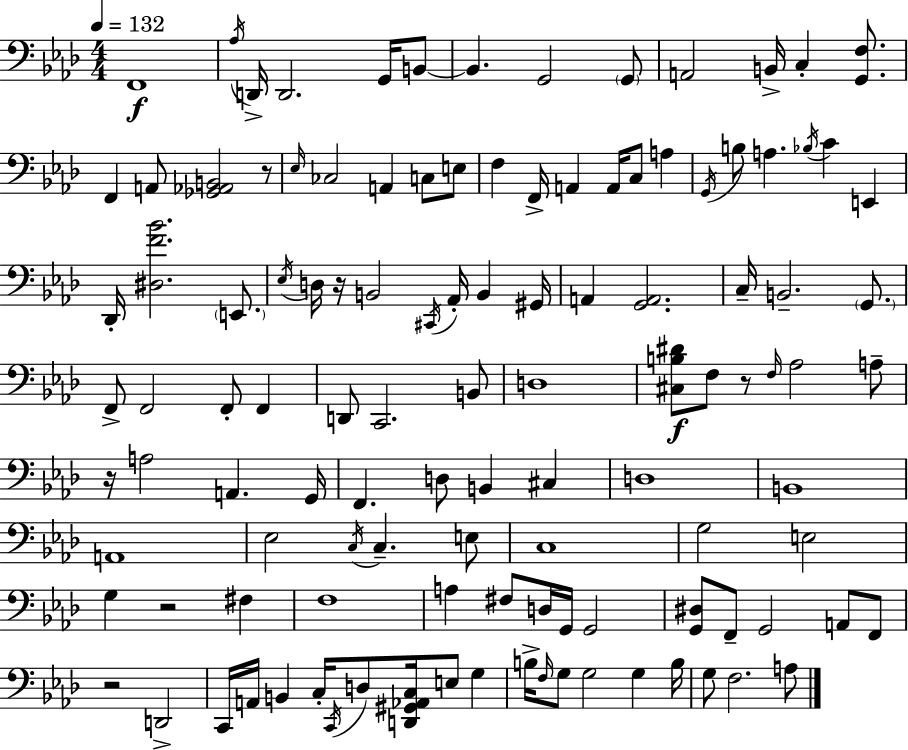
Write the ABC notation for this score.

X:1
T:
M:4/4
L:1/8
Q:1/4=132
K:Fm clef=bass
!f!F,,8 | {/A,/2} !accent!=D,,/2 =D,,6 G,,/2 =B,,- | =B,,3 G,,4 G,, | =A,,4 !accent!=B,,/2 .C,2 [G,,F,]3/2 |
F,,2 =A,, [_G,,_A,,=B,,]4 z | {E,/2} _C,4 =A,,2 =C, =E, | F,2 !accent!F,,/2 =A,,2 =A,,/2 C, =A,2 | {/G,,/2} =B, =A,3 {/_B,/2} C2 =E,,2 |
.D,,/2 [^D,FB]6 =E,,3/2 | {/E,/2} =D,/2 z/2 =B,,4 {/^C,,/2} .A,,/2 =B,,2 ^G,,/2 | =A,,2 [G,,=A,,]6 | !tenuto!C,/2 !tenuto!=B,,6 G,,3/2 |
!accent!F,, F,,4 .F,, F,,2 | =D,, C,,6 =B,, | =D,8 | !f![^C,=B,^D] F, z {F,/2} A,4 !tenuto!=A, |
z/2 =A,4 =A,,3 G,,/2 | F,,3 =D, =B,,2 ^C,2 | =D,8 | =B,,8 |
=A,,8 | E,4 {/C,/2} !tenuto!C,3 =E, | C,8 | G,4 =E,4 |
G,2 z4 ^F,2 | F,8 | =A,2 ^F, =D,/2 G,,/2 G,,4 | [G,,^D,] !tenuto!F,, G,,4 =A,, F,, |
z4 !accent!=D,,4 | C,,/2 =A,,/2 =B,,2 .C,/2 {/C,,/2} =D, [=D,,^G,,_A,,C,]/2 =E, =G,2 | !accent!=B,/2 {F,/2} G, G,4 G,2 =B,/2 | G, F,6 =A, |]